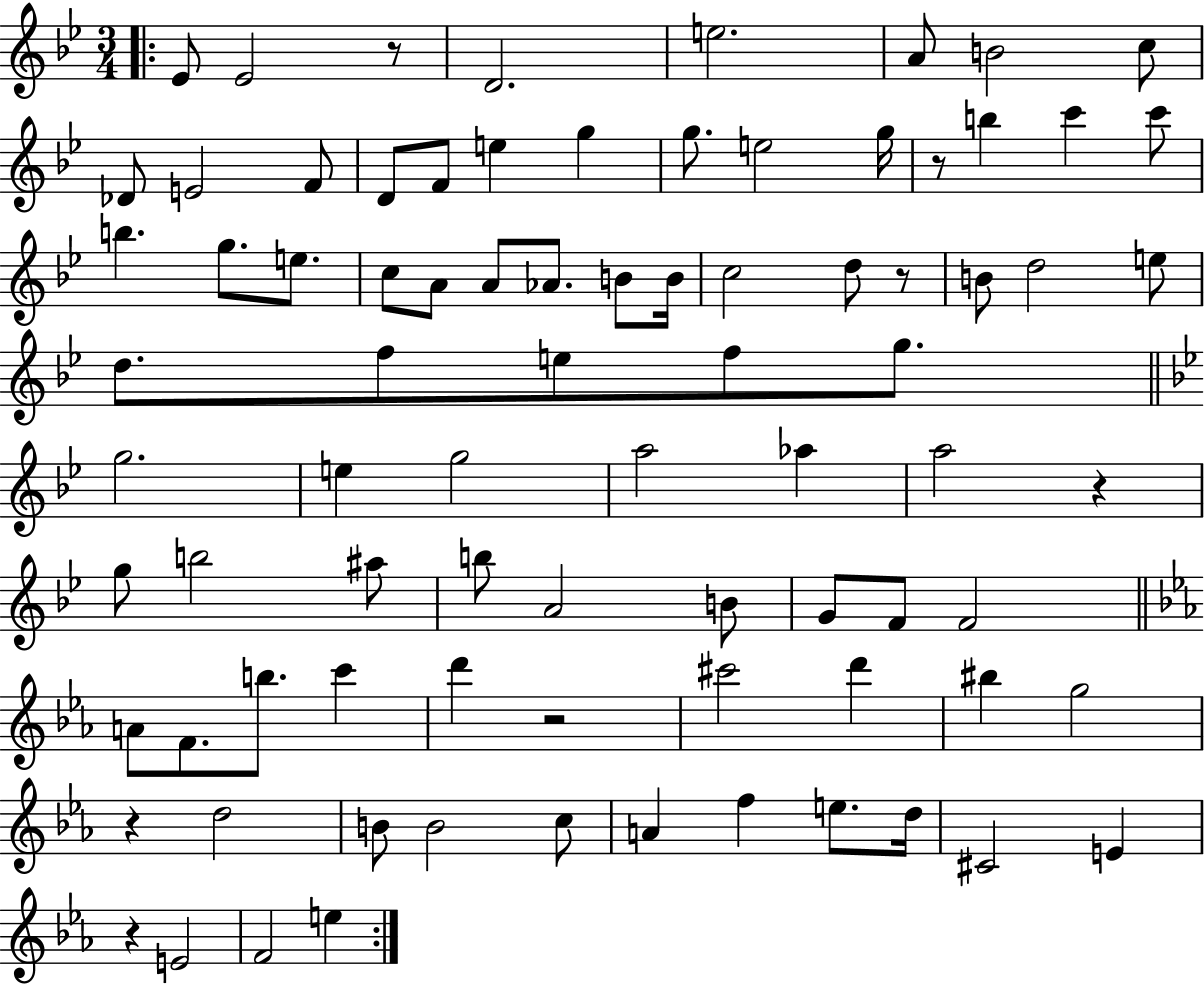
{
  \clef treble
  \numericTimeSignature
  \time 3/4
  \key bes \major
  \repeat volta 2 { \bar ".|:" ees'8 ees'2 r8 | d'2. | e''2. | a'8 b'2 c''8 | \break des'8 e'2 f'8 | d'8 f'8 e''4 g''4 | g''8. e''2 g''16 | r8 b''4 c'''4 c'''8 | \break b''4. g''8. e''8. | c''8 a'8 a'8 aes'8. b'8 b'16 | c''2 d''8 r8 | b'8 d''2 e''8 | \break d''8. f''8 e''8 f''8 g''8. | \bar "||" \break \key bes \major g''2. | e''4 g''2 | a''2 aes''4 | a''2 r4 | \break g''8 b''2 ais''8 | b''8 a'2 b'8 | g'8 f'8 f'2 | \bar "||" \break \key c \minor a'8 f'8. b''8. c'''4 | d'''4 r2 | cis'''2 d'''4 | bis''4 g''2 | \break r4 d''2 | b'8 b'2 c''8 | a'4 f''4 e''8. d''16 | cis'2 e'4 | \break r4 e'2 | f'2 e''4 | }
}